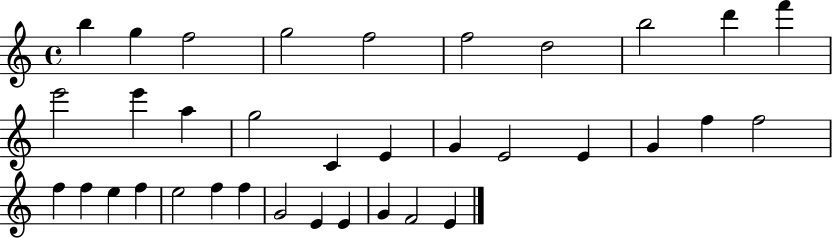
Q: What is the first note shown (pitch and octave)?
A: B5